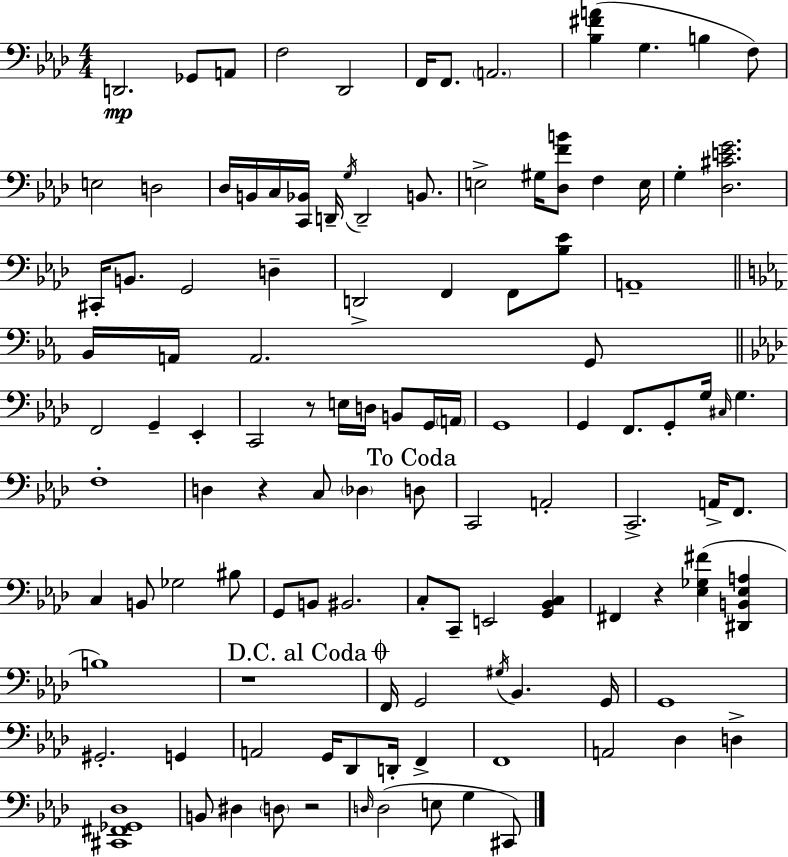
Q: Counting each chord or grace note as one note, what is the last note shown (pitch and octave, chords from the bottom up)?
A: C#2